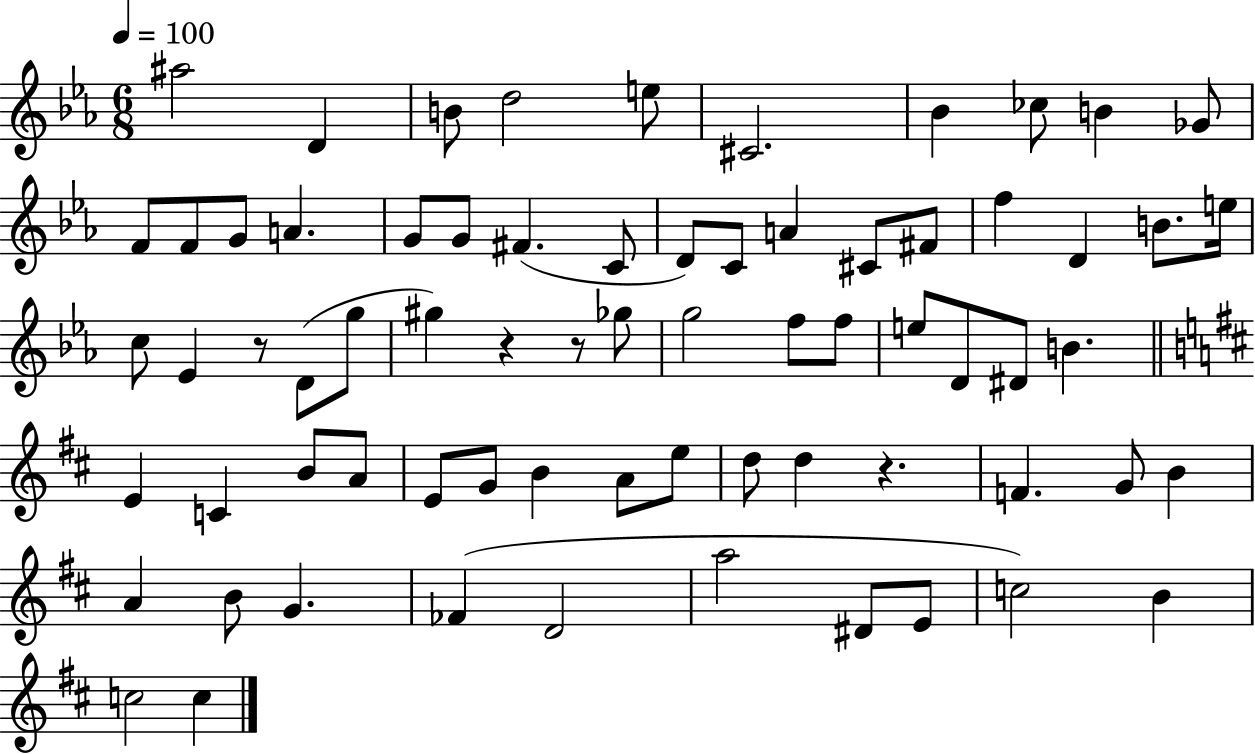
{
  \clef treble
  \numericTimeSignature
  \time 6/8
  \key ees \major
  \tempo 4 = 100
  ais''2 d'4 | b'8 d''2 e''8 | cis'2. | bes'4 ces''8 b'4 ges'8 | \break f'8 f'8 g'8 a'4. | g'8 g'8 fis'4.( c'8 | d'8) c'8 a'4 cis'8 fis'8 | f''4 d'4 b'8. e''16 | \break c''8 ees'4 r8 d'8( g''8 | gis''4) r4 r8 ges''8 | g''2 f''8 f''8 | e''8 d'8 dis'8 b'4. | \break \bar "||" \break \key d \major e'4 c'4 b'8 a'8 | e'8 g'8 b'4 a'8 e''8 | d''8 d''4 r4. | f'4. g'8 b'4 | \break a'4 b'8 g'4. | fes'4( d'2 | a''2 dis'8 e'8 | c''2) b'4 | \break c''2 c''4 | \bar "|."
}